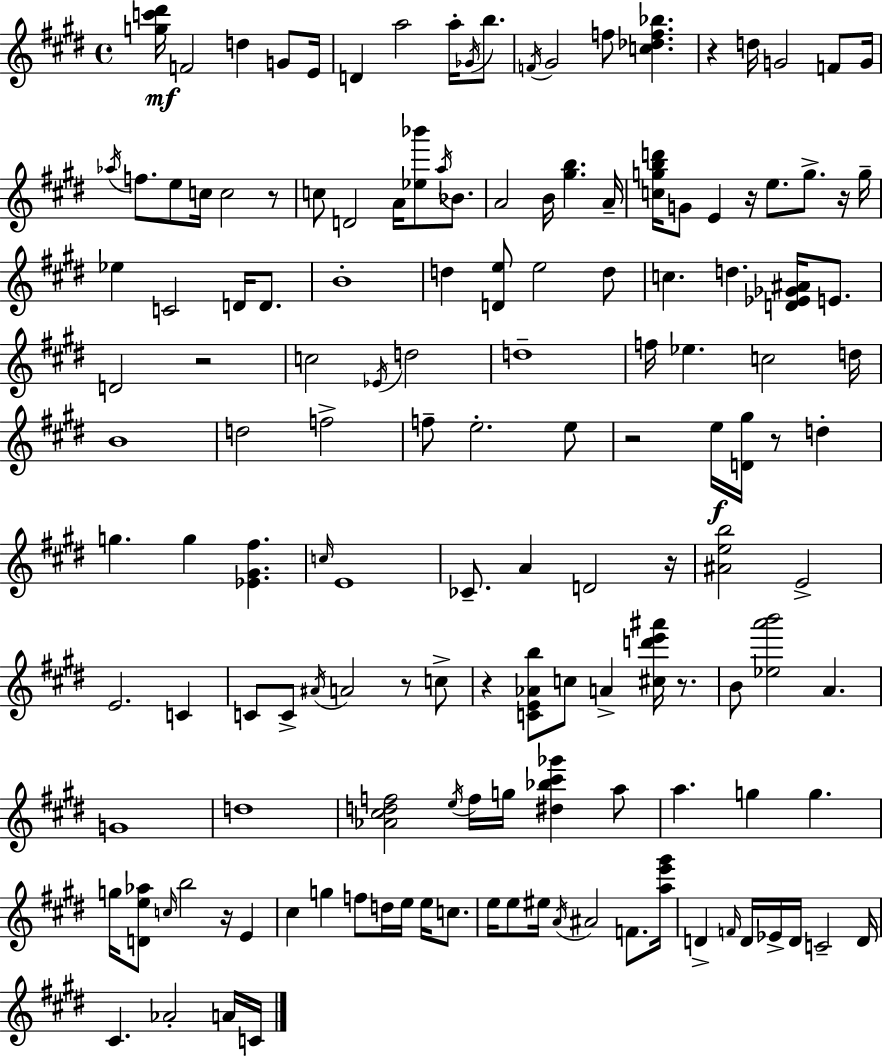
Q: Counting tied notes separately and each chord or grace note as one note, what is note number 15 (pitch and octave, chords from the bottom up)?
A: D5